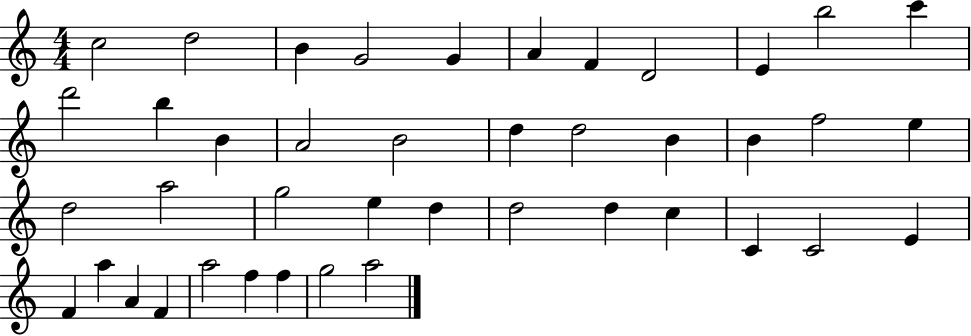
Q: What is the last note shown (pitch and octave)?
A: A5